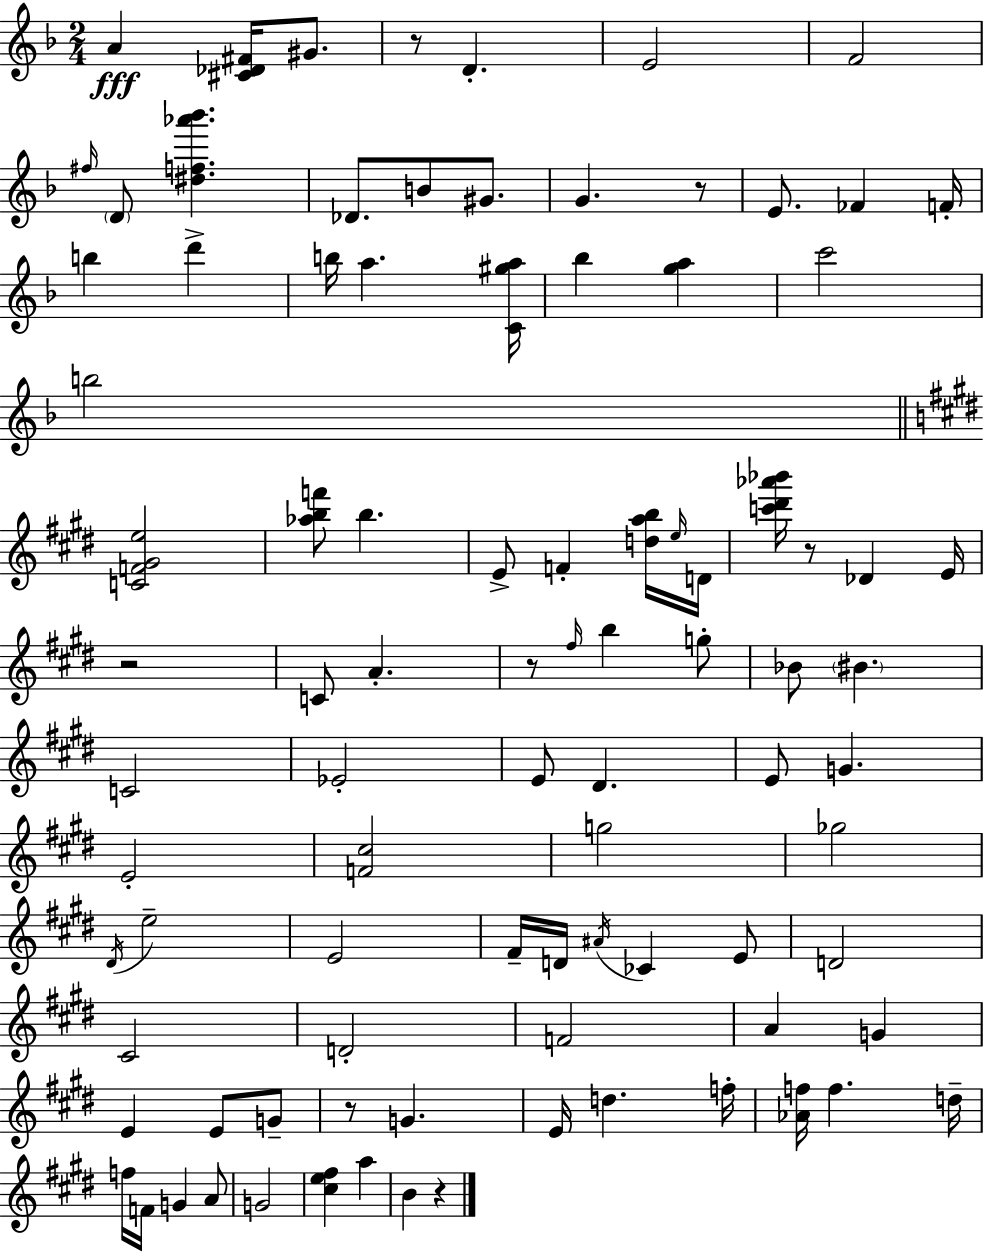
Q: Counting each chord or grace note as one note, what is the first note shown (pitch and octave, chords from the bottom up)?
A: A4